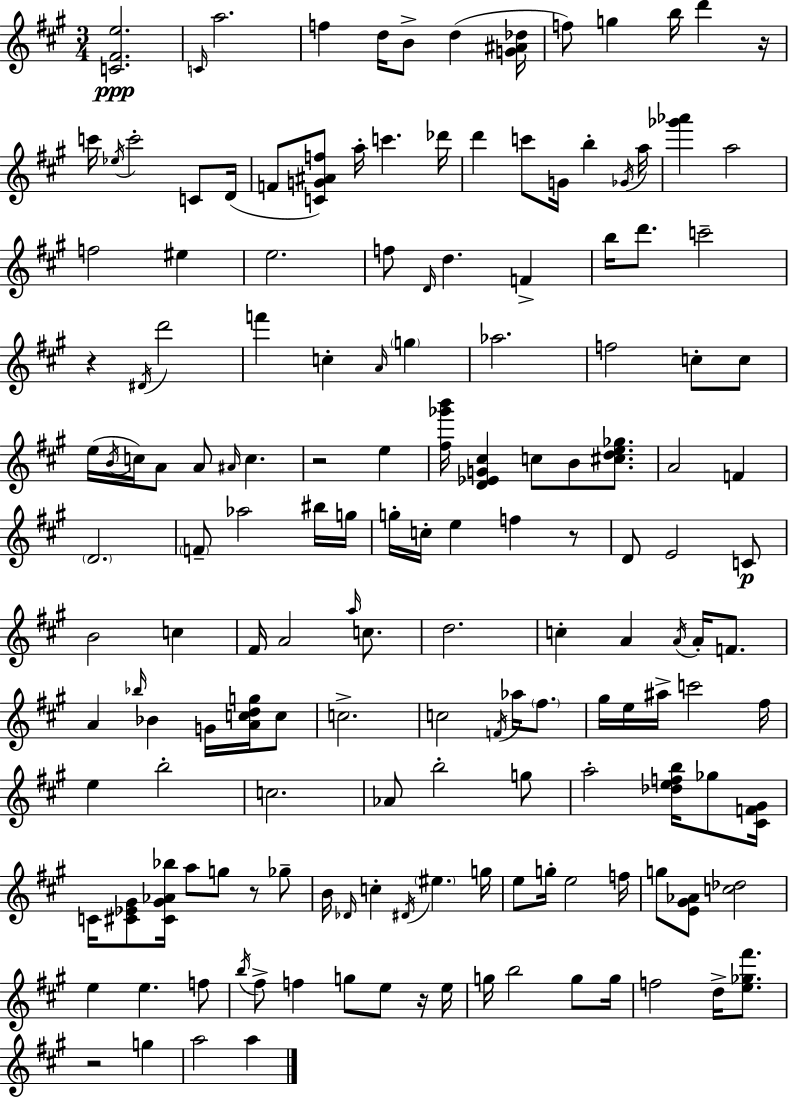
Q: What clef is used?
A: treble